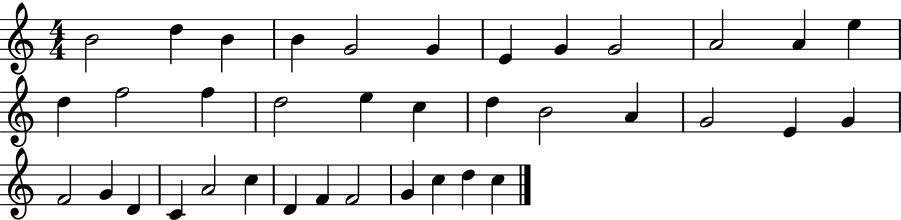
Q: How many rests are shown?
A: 0